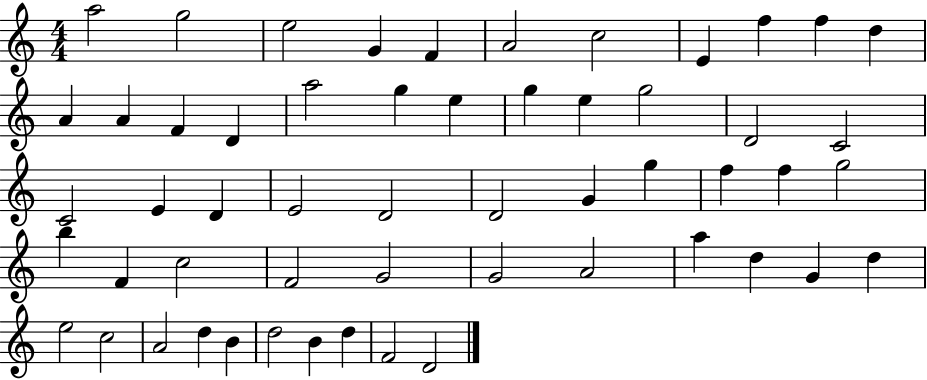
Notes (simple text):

A5/h G5/h E5/h G4/q F4/q A4/h C5/h E4/q F5/q F5/q D5/q A4/q A4/q F4/q D4/q A5/h G5/q E5/q G5/q E5/q G5/h D4/h C4/h C4/h E4/q D4/q E4/h D4/h D4/h G4/q G5/q F5/q F5/q G5/h B5/q F4/q C5/h F4/h G4/h G4/h A4/h A5/q D5/q G4/q D5/q E5/h C5/h A4/h D5/q B4/q D5/h B4/q D5/q F4/h D4/h